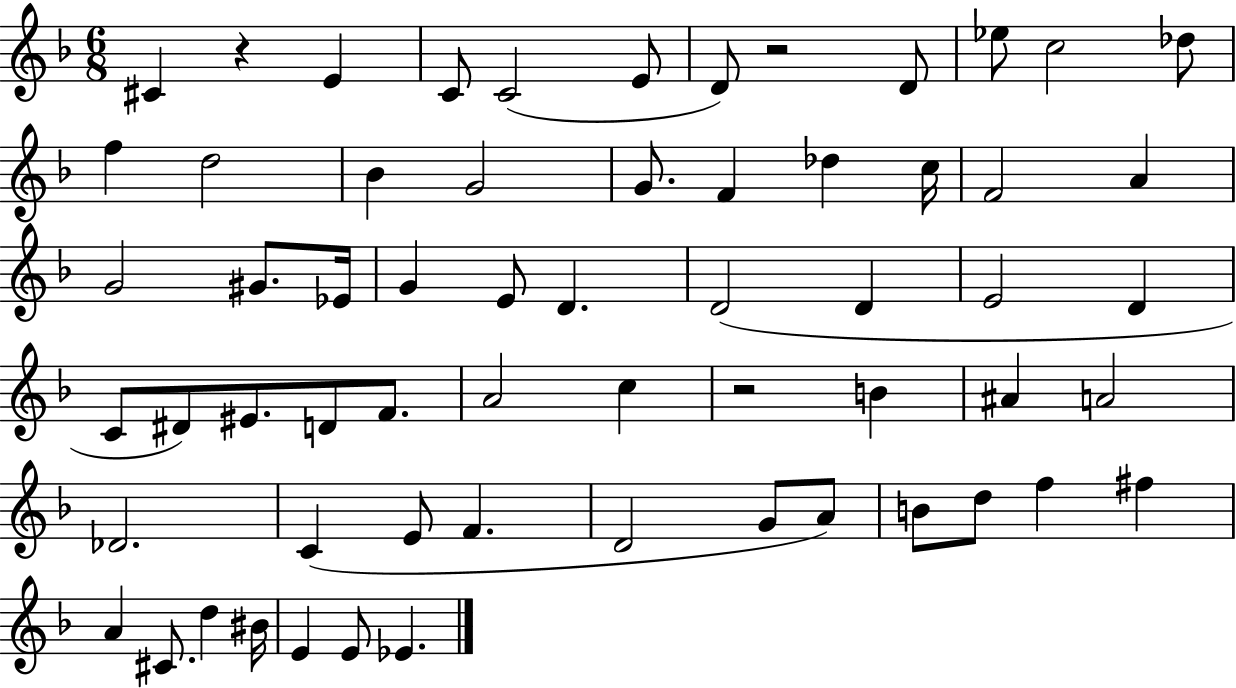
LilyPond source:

{
  \clef treble
  \numericTimeSignature
  \time 6/8
  \key f \major
  cis'4 r4 e'4 | c'8 c'2( e'8 | d'8) r2 d'8 | ees''8 c''2 des''8 | \break f''4 d''2 | bes'4 g'2 | g'8. f'4 des''4 c''16 | f'2 a'4 | \break g'2 gis'8. ees'16 | g'4 e'8 d'4. | d'2( d'4 | e'2 d'4 | \break c'8 dis'8) eis'8. d'8 f'8. | a'2 c''4 | r2 b'4 | ais'4 a'2 | \break des'2. | c'4( e'8 f'4. | d'2 g'8 a'8) | b'8 d''8 f''4 fis''4 | \break a'4 cis'8. d''4 bis'16 | e'4 e'8 ees'4. | \bar "|."
}